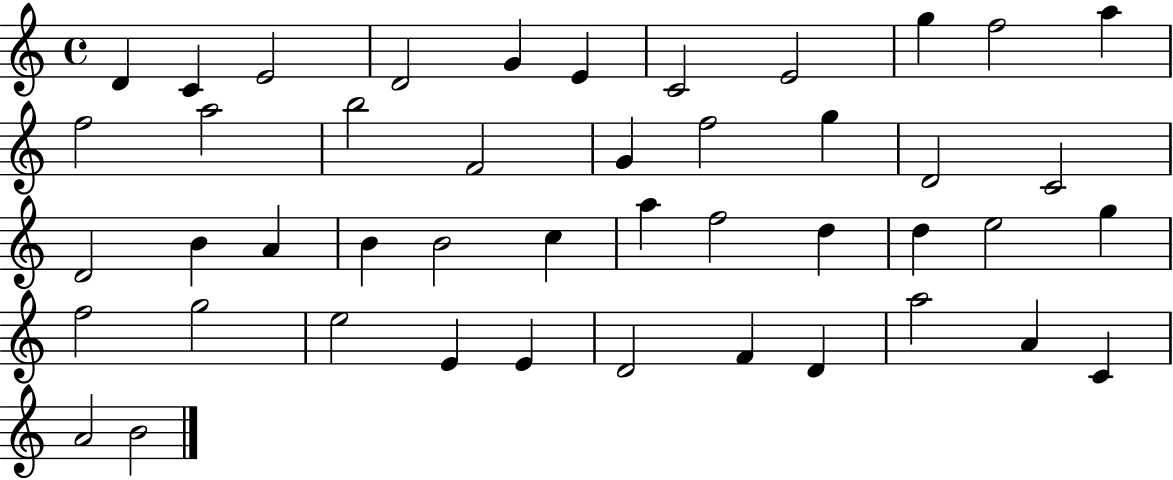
X:1
T:
M:C
L:1/8
K:C
D2 C2 E4 | D4 G2 E2 | C4 E4 | g2 f4 a2 |
f4 a4 | b4 F4 | G2 f4 g2 | D4 C4 |
D4 B2 A2 | B2 B4 c2 | a2 f4 d2 | d2 e4 g2 |
f4 g4 | e4 E2 E2 | D4 F2 D2 | a4 A2 C2 |
A4 B4 |]